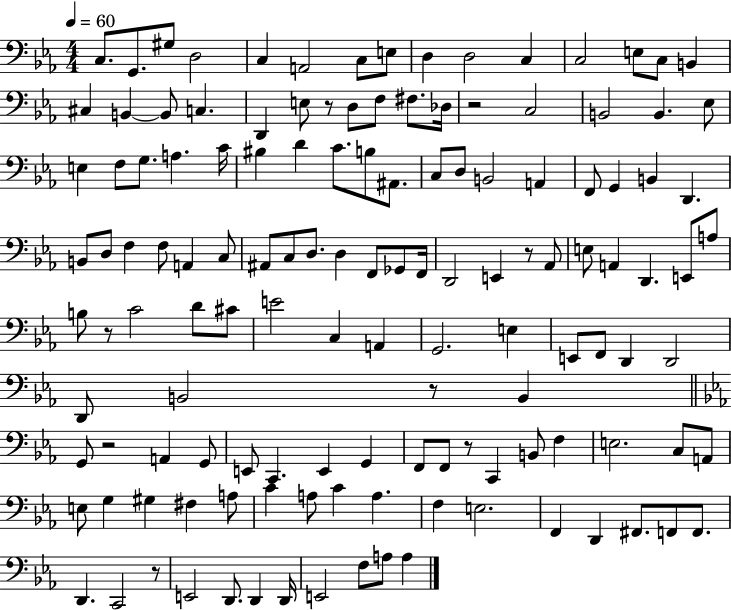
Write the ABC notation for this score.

X:1
T:
M:4/4
L:1/8
Q:1/4=60
K:Eb clef=bass
C,3/2 G,,3/2 ^G, D,4 | C,2 =A,,4 C, =E, | D,2 D,4 C,2 | C,4 =E, C, =B,,2 |
^C,2 =B,,2- =B,, =C,3 | D,,2 =E, z D, F, ^F,3/2 _D,/2 | z4 C,4 | =B,,4 =B,,3 E, |
=E,2 F, G,3/2 =A,3 C/2 | ^B,2 D2 C3/2 =B, ^A,,3/2 | C, D, =B,,4 =A,,2 | F,, G,,2 =B,,2 D,,3 |
=B,, D, F,2 F, =A,,2 C, | ^A,, C, D,3/2 D,2 F,, _G,, F,,/2 | D,,4 =E,,2 z A,, | =E, =A,,2 D,,3 =E,, =A, |
=B, z C4 D ^C | =E4 C,2 =A,,2 | G,,6 =E,2 | =E,, F,, D,,2 D,,4 |
D,, =B,,4 z =B,,2 ||
K:Eb clef=bass
G,, z4 =A,,2 G,, | =E,, C,,3 =E,,2 G,,2 | F,, F,, z C,,2 =B,, F,2 | =E,6 C, =A,, |
=E, G,2 ^G,2 ^F,2 =A, | C2 =A, C2 =A,3 | F,2 =E,6 | F,,2 D,,2 ^F,,3/2 =F,, =F,,3/2 |
D,,3 C,,4 z | =E,,4 D,,3/2 D,,2 D,,/2 | =E,,4 F, =A, =A,2 |]